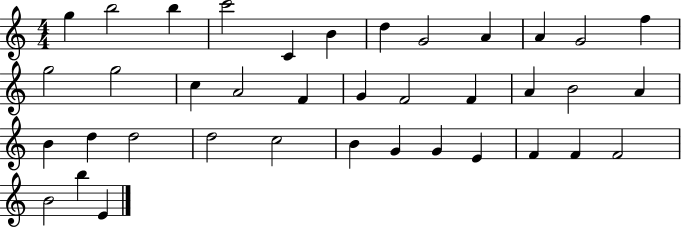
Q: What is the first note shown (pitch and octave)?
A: G5